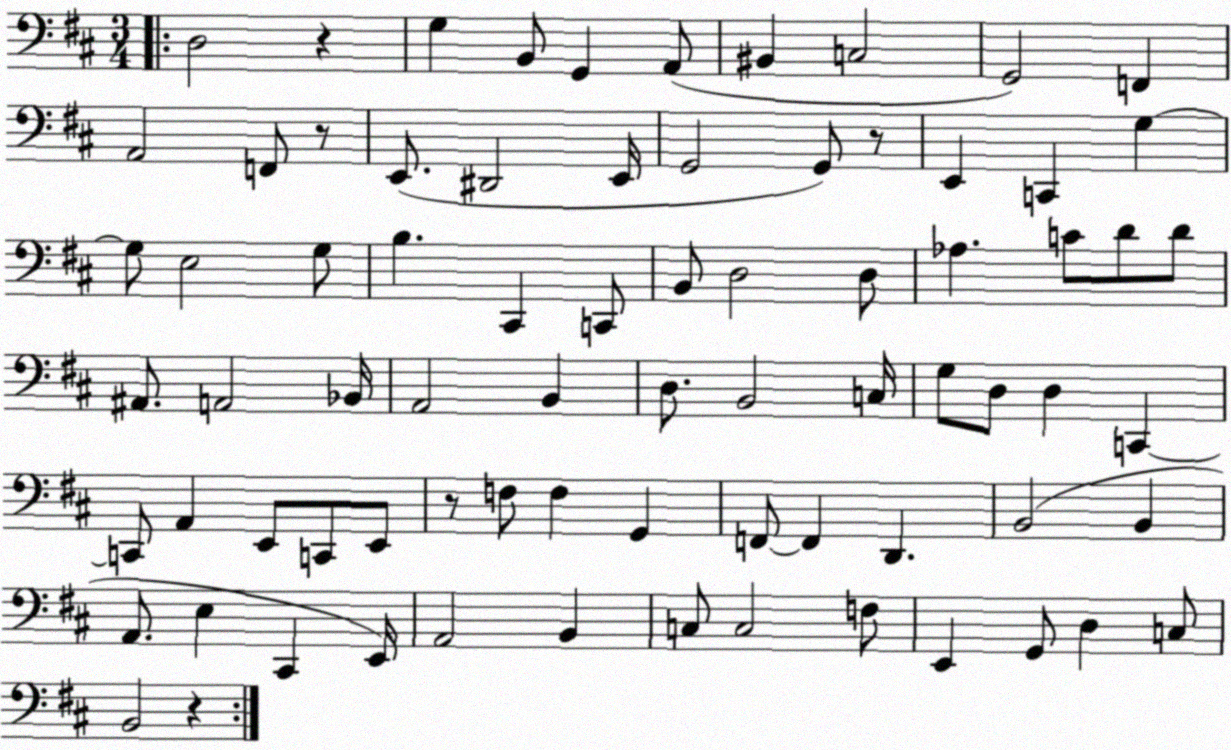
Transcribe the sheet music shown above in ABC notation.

X:1
T:
M:3/4
L:1/8
K:D clef=bass
|: D,4 z2 | G,2 B,, G,,2 (A,, | ^B,,2 =C,4 | G,,4) =F,,2 |
A,,4 =F,, z | (E,,3/2 ^D,,4 E,,/2 | G,,4 G,,) z | E,,2 =C,,2 G,2- |
G, E,4 G, | B,3 C,,2 =C,, | B,, D,4 D, | _A,3 =C D D |
^A,,3/2 =A,,4 _B,,/2 | A,,4 B,,2 | D,3/2 B,,4 =C,/2 | G, D, D,2 =C,,2- |
=C,, A,,2 E,, =C,, E,, | z =F, =F,2 G,,2 | =F,,- =F,,2 D,,3 | (B,,4 B,,2 |
A,,3/2 E,2 C,,2 E,,/2) | A,,4 B,,2 | =C, =C,4 =F, | E,,2 G,, D,2 =C, |
B,,4 z2 :|